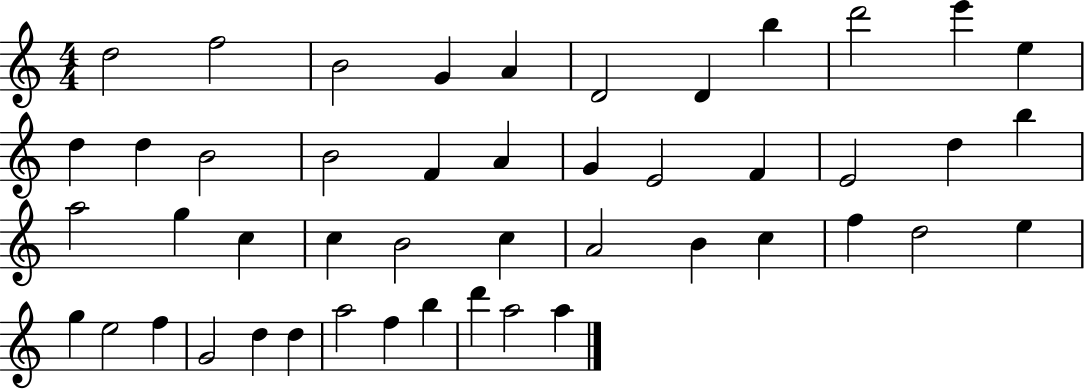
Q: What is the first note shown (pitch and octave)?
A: D5